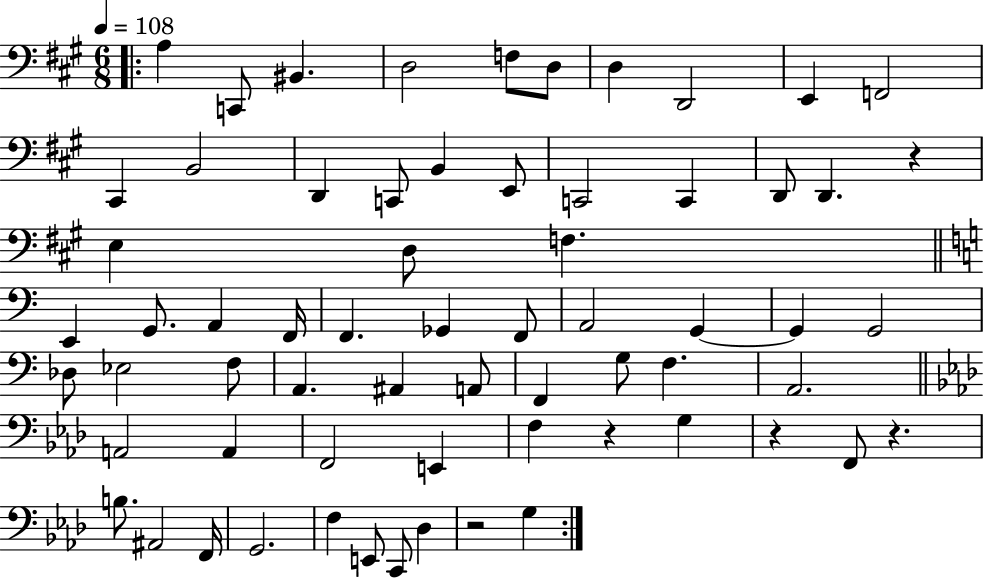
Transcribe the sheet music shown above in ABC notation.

X:1
T:
M:6/8
L:1/8
Q:1/4=108
K:A clef=bass
|: A,2 =C,, ^B,,3 | D,4 =F, D, | D,2 D,,4 | E,,2 =F,,4 |
C,,2 B,,4 | D,,2 =C,, B,,2 E,, | =C,,4 =C,,2 | D,, D,,3 z2 |
E,2 D, =F,3 ||
K:C clef=bass
E,,2 G,,3/2 A,,2 F,,/2 | F,,3 _G,,2 F,, | A,,4 G,,2- | G,,2 G,,4 |
_D, _E,4 F, | A,,3 ^A,,2 =A,, | F,,2 G, F,3 | A,,6 ||
K:Fm clef=bass
=A,,4 =A,,2 | F,,4 =E,,2 | F,2 z2 G,2 | z2 F,, z3 |
=B,3/2 ^A,,4 F,,/2 | G,,6 | F,2 =E,, C,, D,2 | z4 G,2 :|